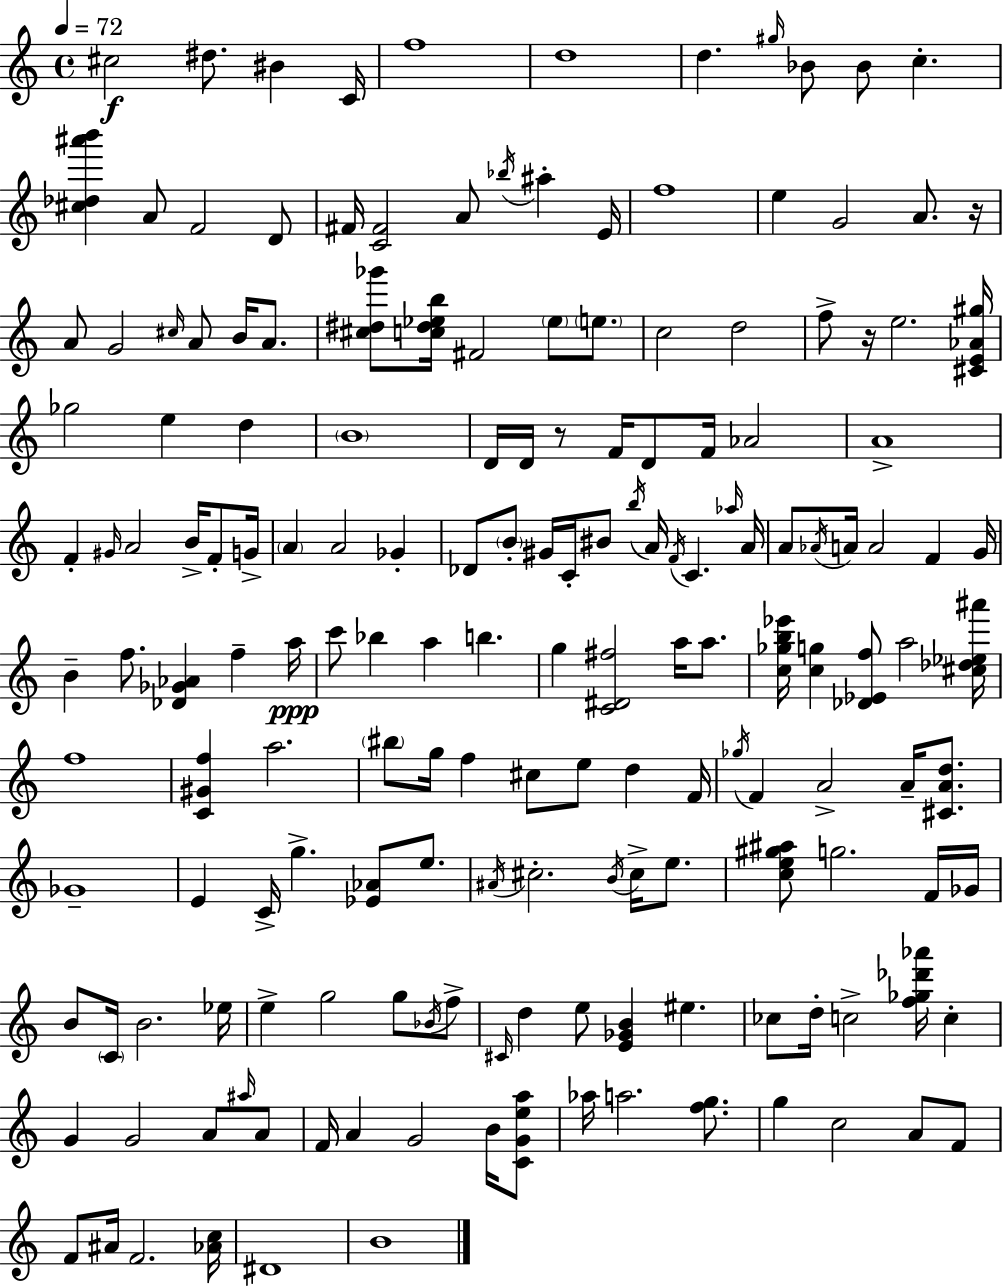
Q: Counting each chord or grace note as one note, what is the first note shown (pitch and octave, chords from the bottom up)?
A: C#5